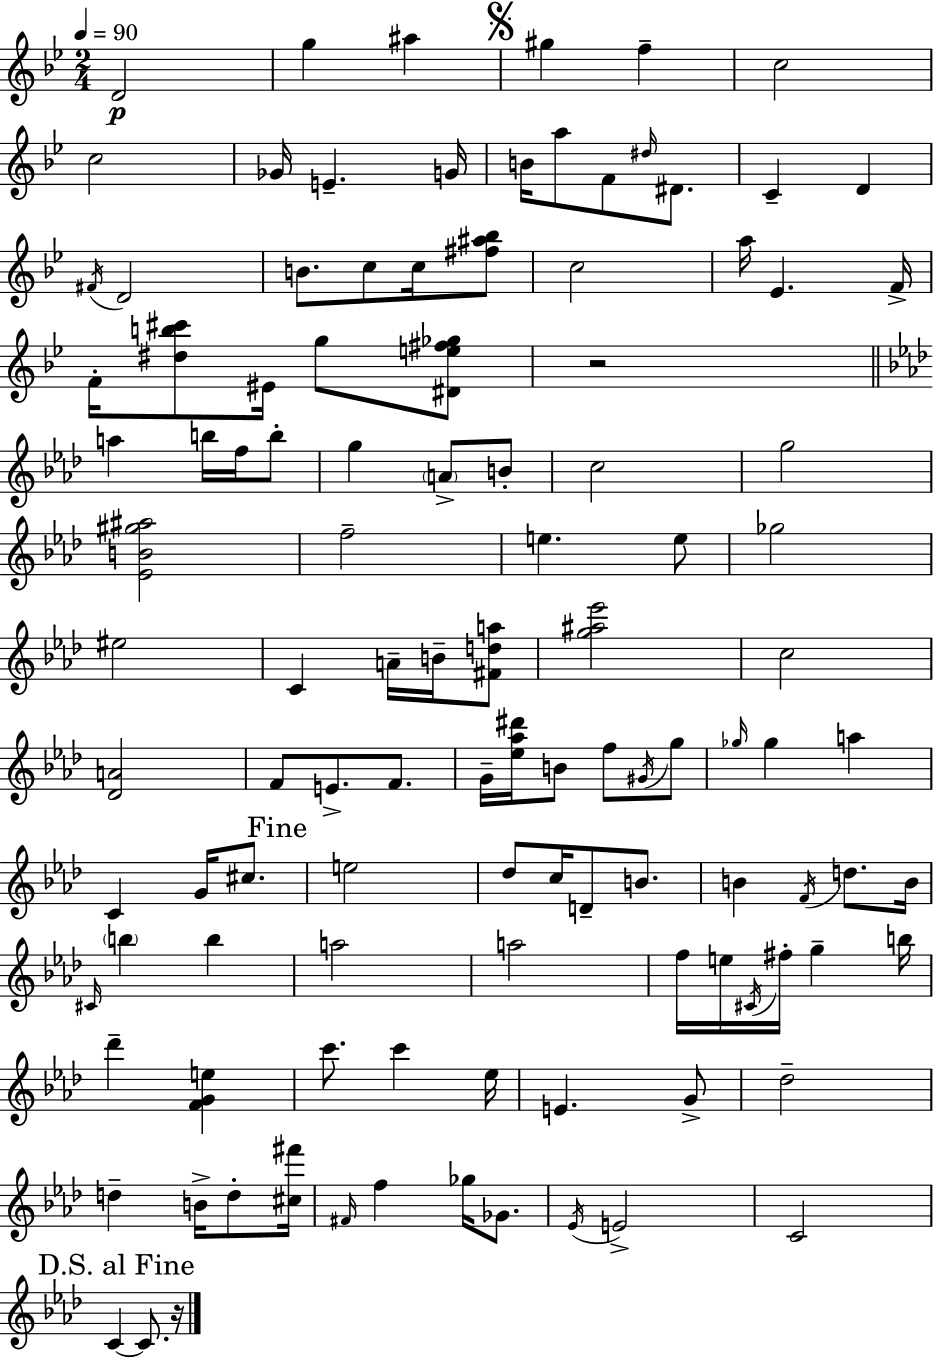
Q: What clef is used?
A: treble